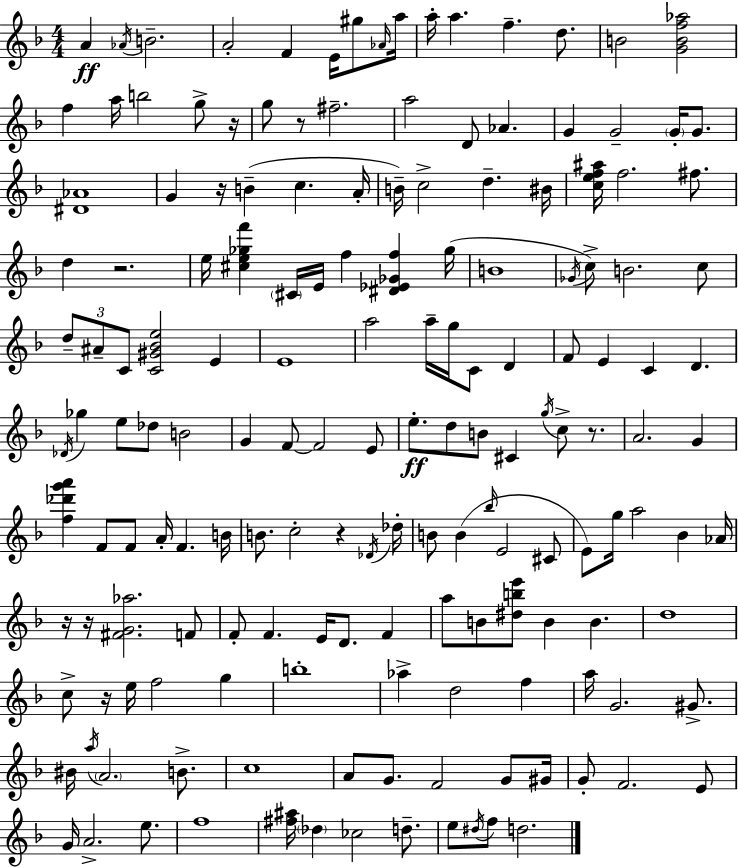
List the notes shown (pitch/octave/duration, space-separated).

A4/q {Ab4/s} B4/h. A4/h F4/q E4/s G#5/e {Ab4/s} A5/s A5/s A5/q. F5/q. D5/e. B4/h [G4,B4,F5,Ab5]/h F5/q A5/s B5/h G5/e R/s G5/e R/e F#5/h. A5/h D4/e Ab4/q. G4/q G4/h G4/s G4/e. [D#4,Ab4]/w G4/q R/s B4/q C5/q. A4/s B4/s C5/h D5/q. B#4/s [C5,E5,F5,A#5]/s F5/h. F#5/e. D5/q R/h. E5/s [C#5,E5,Gb5,F6]/q C#4/s E4/s F5/q [D#4,Eb4,Gb4,F5]/q Gb5/s B4/w {Gb4/s} C5/e B4/h. C5/e 3(D5/e A#4/e C4/e) [C4,G#4,Bb4,E5]/h E4/q E4/w A5/h A5/s G5/s C4/e D4/q F4/e E4/q C4/q D4/q. {Db4/s} Gb5/q E5/e Db5/e B4/h G4/q F4/e F4/h E4/e E5/e. D5/e B4/e C#4/q {G5/s} C5/e R/e. A4/h. G4/q [F5,Db6,G6,A6]/q F4/e F4/e A4/s F4/q. B4/s B4/e. C5/h R/q {Db4/s} Db5/s B4/e B4/q {Bb5/s} E4/h C#4/e E4/e G5/s A5/h Bb4/q Ab4/s R/s R/s [F#4,G4,Ab5]/h. F4/e F4/e F4/q. E4/s D4/e. F4/q A5/e B4/e [D#5,B5,E6]/e B4/q B4/q. D5/w C5/e R/s E5/s F5/h G5/q B5/w Ab5/q D5/h F5/q A5/s G4/h. G#4/e. B#4/s {A5/s} A4/h. B4/e. C5/w A4/e G4/e. F4/h G4/e G#4/s G4/e F4/h. E4/e G4/s A4/h. E5/e. F5/w [F#5,A#5]/s Db5/q Cb5/h D5/e. E5/e {D#5/s} F5/e D5/h.